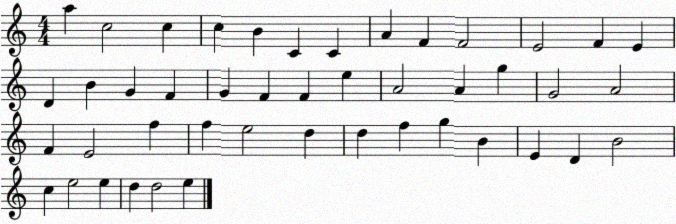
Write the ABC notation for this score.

X:1
T:
M:4/4
L:1/8
K:C
a2 c4 c2 | c2 B2 C2 C2 | A2 F2 F4 | E4 F2 E2 |
D2 B2 G2 F2 | G2 F2 F2 e2 | A4 A2 g2 | G4 A4 |
F2 E4 f2 | f2 e4 d2 | d2 f2 g2 B2 | E2 D2 B4 |
c2 e4 e2 | d2 d4 e2 |]